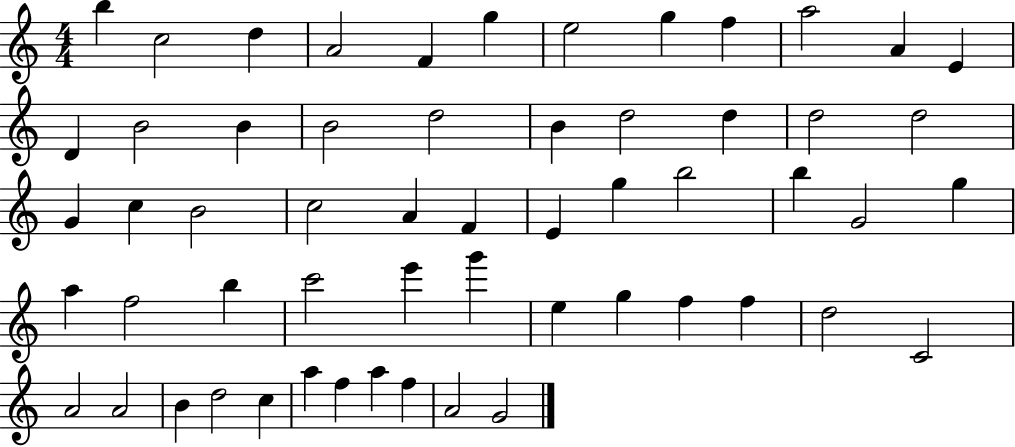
X:1
T:
M:4/4
L:1/8
K:C
b2 c4 d2 | A4 F2 g2 | e4 g2 f2 | a4 A2 E2 |
D2 B4 B2 | B4 d4 | B2 d4 d2 | d4 d4 |
G2 c2 B4 | c4 A2 F2 | E2 g2 b4 | b2 G4 g2 |
a2 f4 b2 | c'4 e'2 g'2 | e2 g2 f2 f2 | d4 C4 |
A4 A4 | B2 d4 c2 | a2 f2 a2 f2 | A4 G4 |]